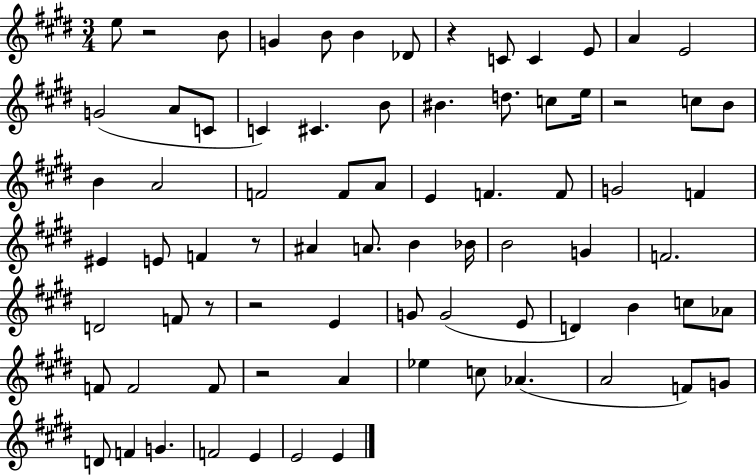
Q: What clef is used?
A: treble